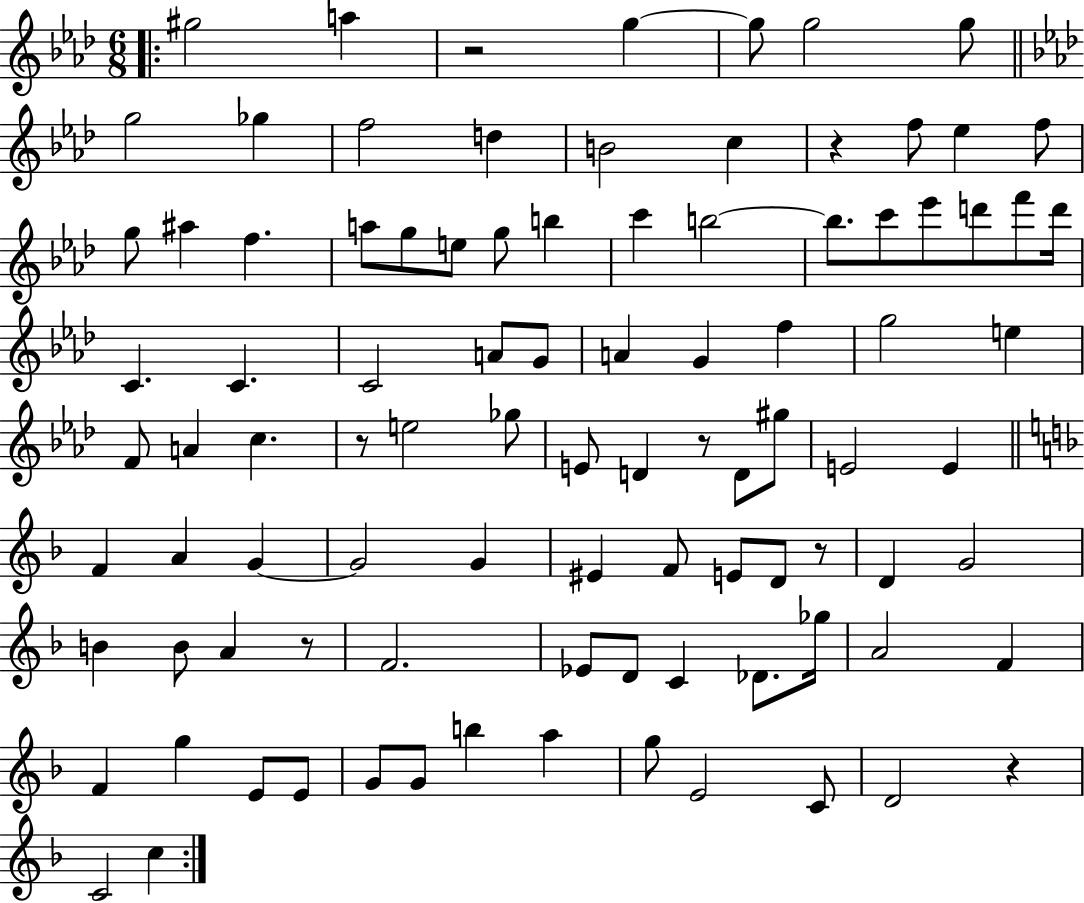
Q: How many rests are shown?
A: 7